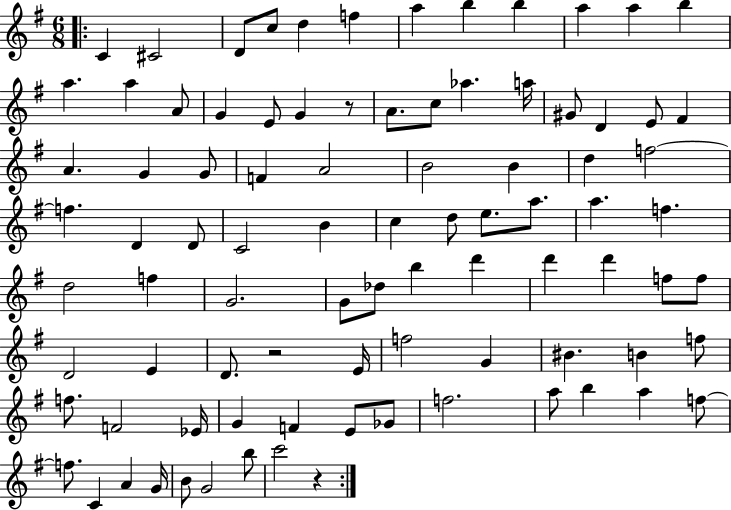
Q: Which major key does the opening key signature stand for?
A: G major